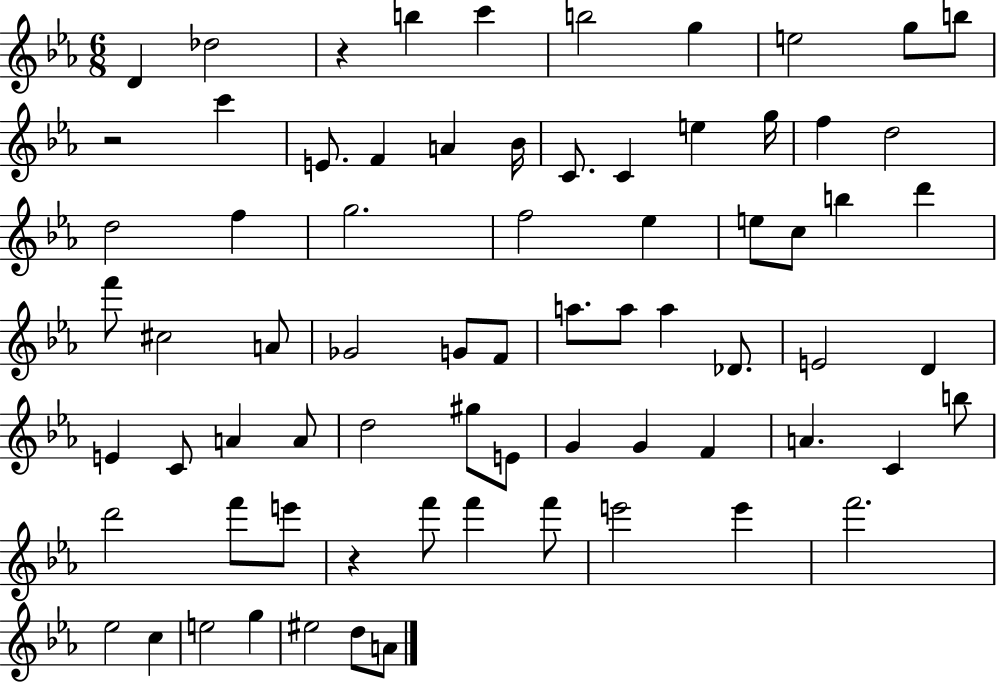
D4/q Db5/h R/q B5/q C6/q B5/h G5/q E5/h G5/e B5/e R/h C6/q E4/e. F4/q A4/q Bb4/s C4/e. C4/q E5/q G5/s F5/q D5/h D5/h F5/q G5/h. F5/h Eb5/q E5/e C5/e B5/q D6/q F6/e C#5/h A4/e Gb4/h G4/e F4/e A5/e. A5/e A5/q Db4/e. E4/h D4/q E4/q C4/e A4/q A4/e D5/h G#5/e E4/e G4/q G4/q F4/q A4/q. C4/q B5/e D6/h F6/e E6/e R/q F6/e F6/q F6/e E6/h E6/q F6/h. Eb5/h C5/q E5/h G5/q E#5/h D5/e A4/e